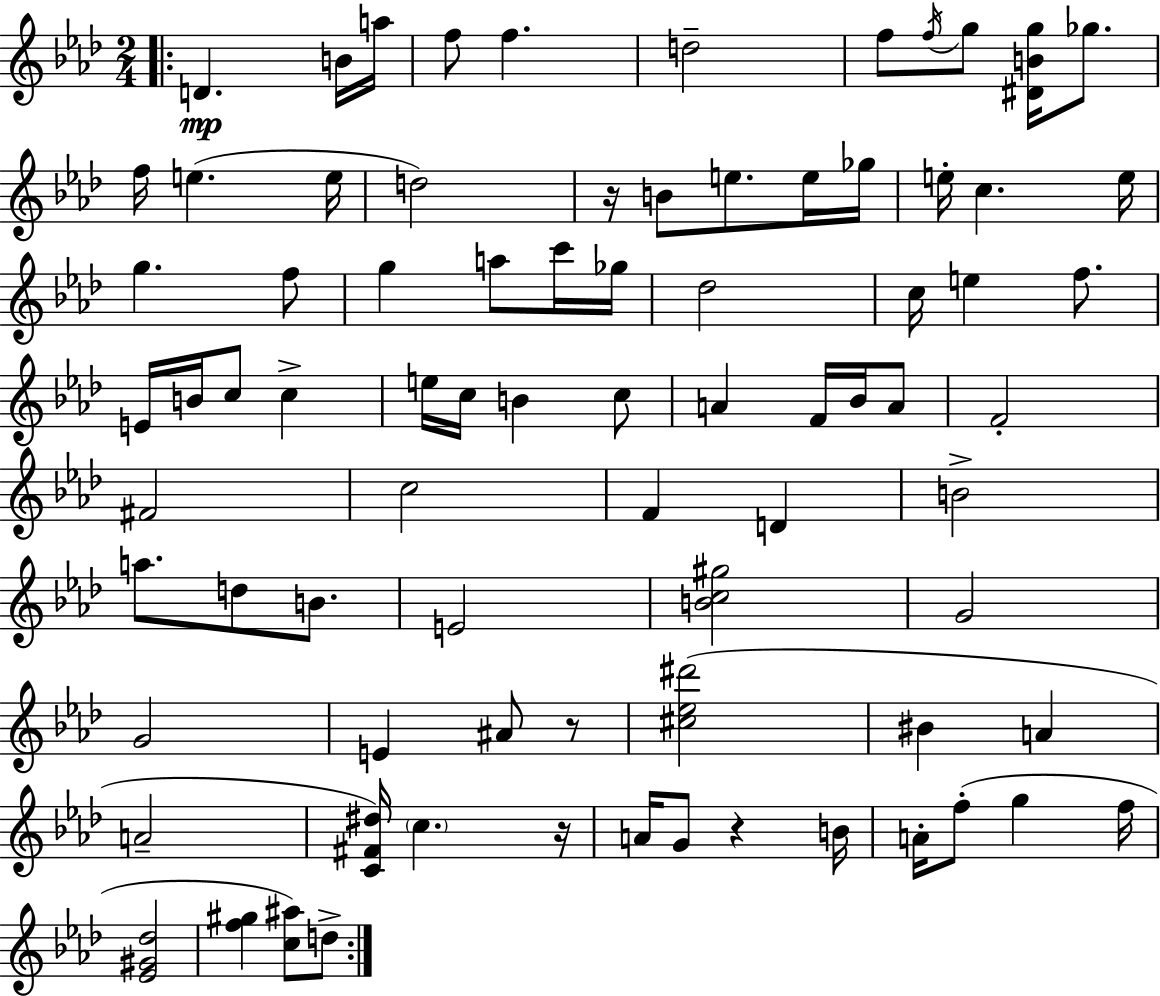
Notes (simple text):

D4/q. B4/s A5/s F5/e F5/q. D5/h F5/e {F5/s} G5/e [D#4,B4,G5]/s Gb5/e. F5/s E5/q. E5/s D5/h R/s B4/e E5/e. E5/s Gb5/s E5/s C5/q. E5/s G5/q. F5/e G5/q A5/e C6/s Gb5/s Db5/h C5/s E5/q F5/e. E4/s B4/s C5/e C5/q E5/s C5/s B4/q C5/e A4/q F4/s Bb4/s A4/e F4/h F#4/h C5/h F4/q D4/q B4/h A5/e. D5/e B4/e. E4/h [B4,C5,G#5]/h G4/h G4/h E4/q A#4/e R/e [C#5,Eb5,D#6]/h B#4/q A4/q A4/h [C4,F#4,D#5]/s C5/q. R/s A4/s G4/e R/q B4/s A4/s F5/e G5/q F5/s [Eb4,G#4,Db5]/h [F5,G#5]/q [C5,A#5]/e D5/e